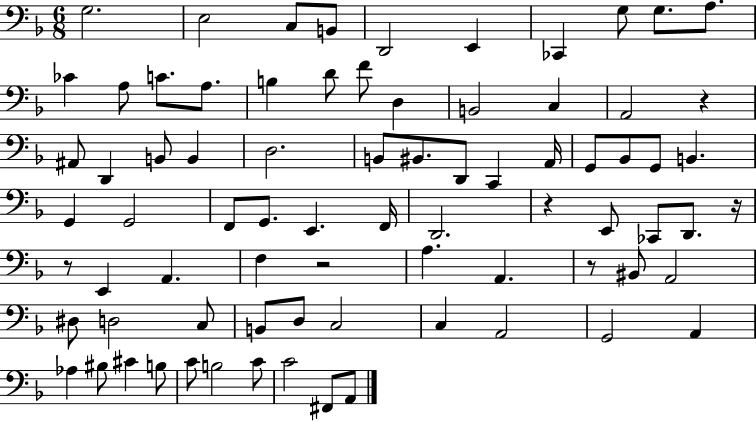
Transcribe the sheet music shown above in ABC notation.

X:1
T:
M:6/8
L:1/8
K:F clef=bass
G,6 | E,4 C, =B,, | D,,4 E,,2 | _C,,2 G, G,3/2 A,3/2 |
_C2 A, =C3/2 A,3/2 | =B,2 D F D,2 | =B,,4 C,2 | A,,4 z2 |
^A,, D,,2 =B,, =B,,2 | D,6 | =B,, ^B,,3/2 D,, C,,2 A,,/2 | G,, B,, G,, =B,,3 |
G,,2 G,,4 | F,, G,,3/2 E,,3 F,,/2 | D,,6 | z2 E,, _C,, D,,3/2 z/2 |
z E,,2 A,,3 | F,2 z4 | A,3 A,,3 | z ^B,, A,,4 |
^D, =D,4 C, | =B,, D, C,4 | C,2 A,,4 | G,,4 A,,2 |
_A,2 ^B, ^C2 =B, | C =B,4 C | C4 ^F,, A,, |]